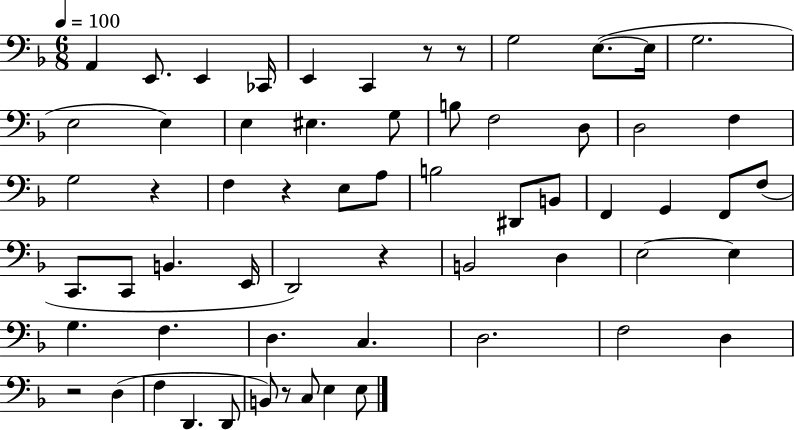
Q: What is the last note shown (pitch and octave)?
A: E3